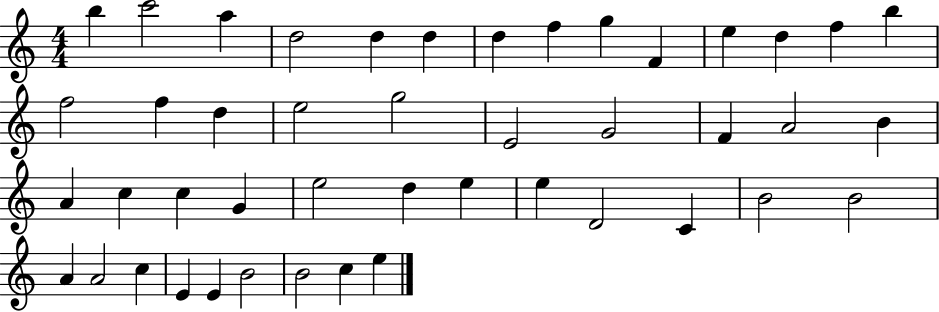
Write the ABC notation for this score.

X:1
T:
M:4/4
L:1/8
K:C
b2 c'4 a2 | d4 d2 d2 | d2 f2 g2 F2 | e2 d2 f2 b2 |
f4 f2 d2 | e4 g4 | E4 G4 | F2 A4 B2 |
A2 c2 c2 G2 | e4 d2 e2 | e2 D4 C2 | B4 B4 |
A2 A4 c2 | E2 E2 B4 | B4 c2 e2 |]